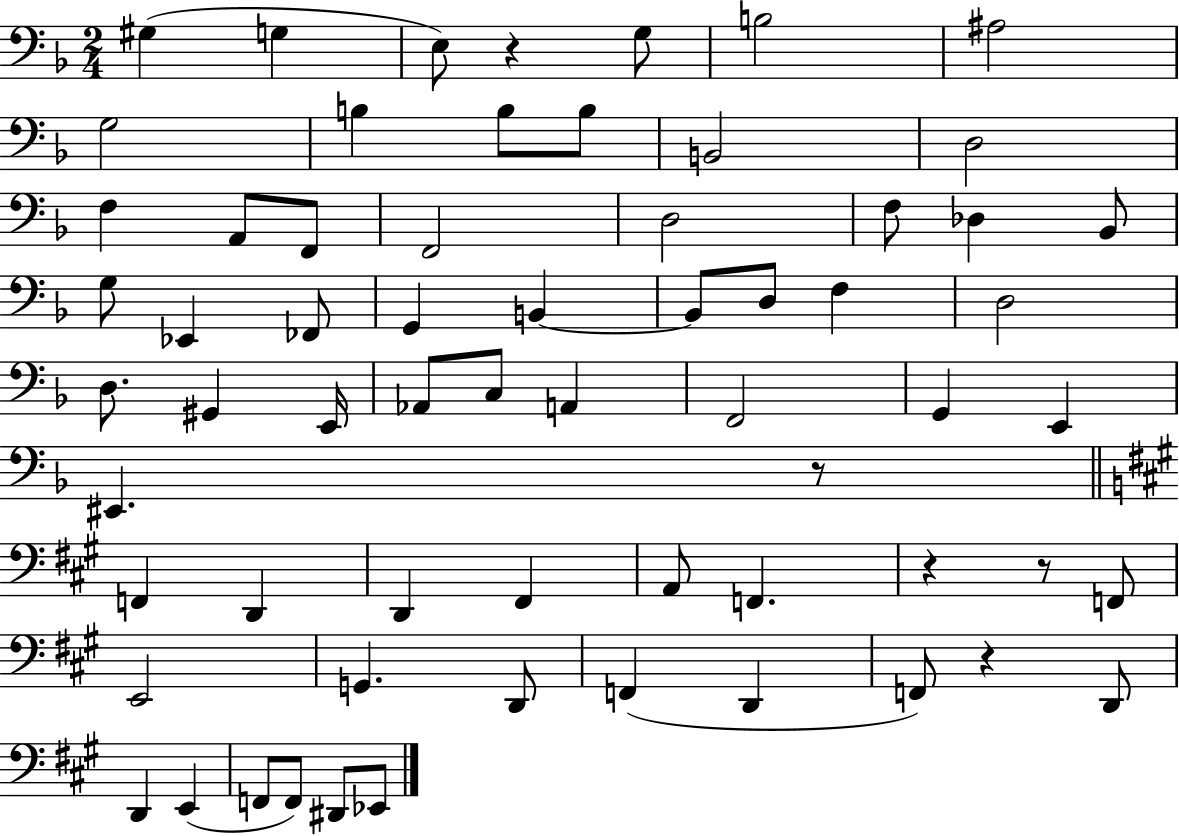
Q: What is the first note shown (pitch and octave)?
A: G#3